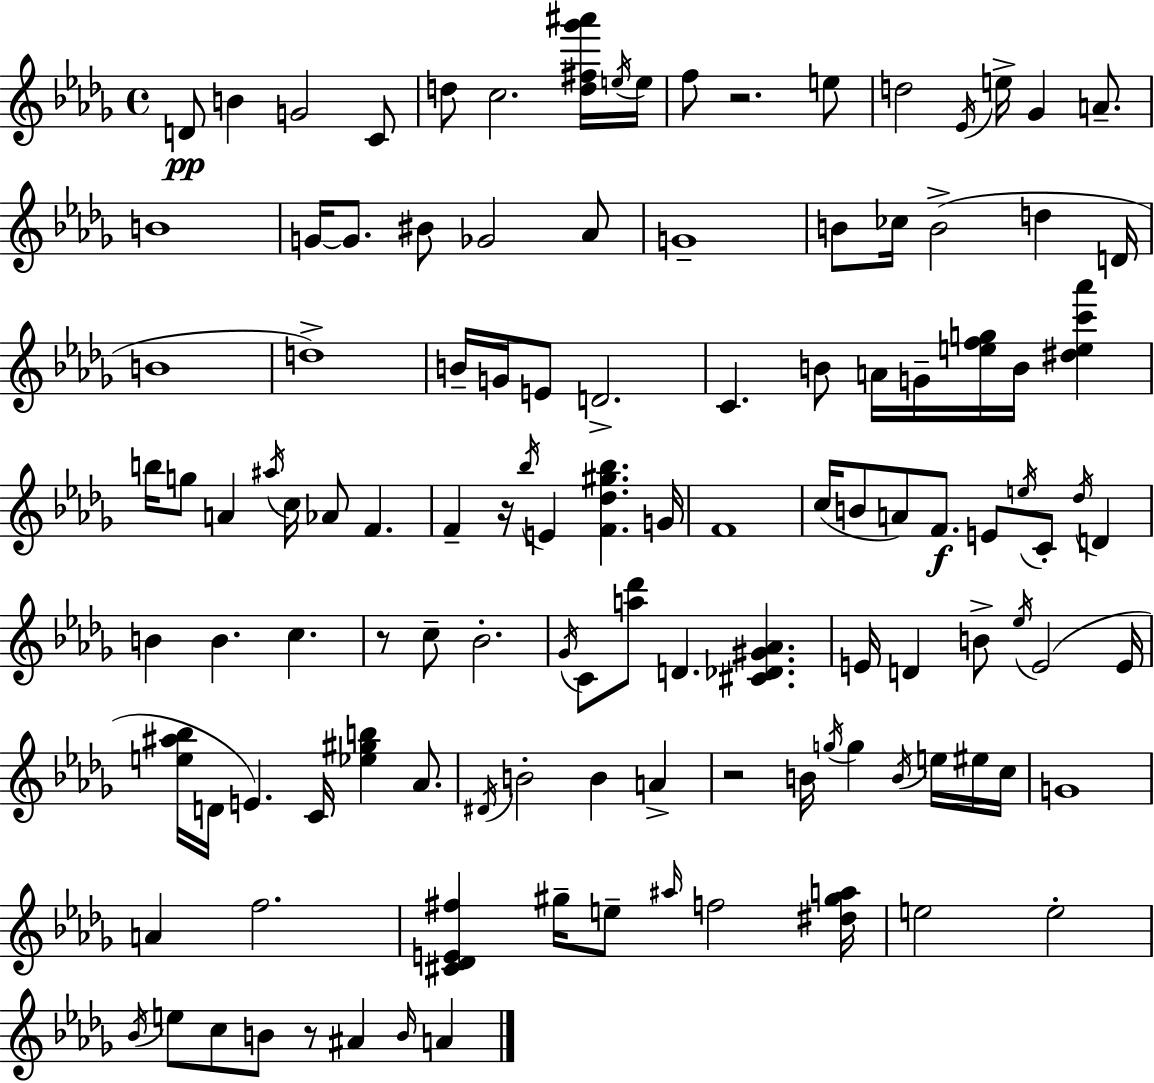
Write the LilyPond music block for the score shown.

{
  \clef treble
  \time 4/4
  \defaultTimeSignature
  \key bes \minor
  d'8\pp b'4 g'2 c'8 | d''8 c''2. <d'' fis'' ges''' ais'''>16 \acciaccatura { e''16 } e''16 | f''8 r2. e''8 | d''2 \acciaccatura { ees'16 } e''16-> ges'4 a'8.-- | \break b'1 | g'16~ g'8. bis'8 ges'2 aes'8 | g'1-- | b'8 ces''16 b'2->( d''4 d'16 | \break b'1 | d''1->) | b'16-- g'16 e'8 d'2.-> | c'4. b'8 a'16 g'16-- <e'' f'' g''>16 b'16 <dis'' e'' c''' aes'''>4 | \break b''16 g''8 a'4 \acciaccatura { ais''16 } c''16 aes'8 f'4. | f'4-- r16 \acciaccatura { bes''16 } e'4 <f' des'' gis'' bes''>4. g'16 | f'1 | c''16( b'8 a'8) f'8.\f e'8 \acciaccatura { e''16 } c'8-. \acciaccatura { des''16 } d'4 | \break b'4 b'4. c''4. | r8 c''8-- bes'2.-. | \acciaccatura { ges'16 } c'8 <a'' des'''>8 d'4. <cis' des' gis' aes'>4. | e'16 d'4 b'8-> \acciaccatura { ees''16 } e'2( e'16 | \break <e'' ais'' bes''>16 d'16 e'4.) c'16 <ees'' gis'' b''>4 aes'8. | \acciaccatura { dis'16 } b'2-. b'4 a'4-> | r2 b'16 \acciaccatura { g''16 } g''4 \acciaccatura { b'16 } e''16 eis''16 c''16 | g'1 | \break a'4 f''2. | <cis' des' e' fis''>4 gis''16-- e''8-- \grace { ais''16 } f''2 <dis'' gis'' a''>16 | e''2 e''2-. | \acciaccatura { bes'16 } e''8 c''8 b'8 r8 ais'4 \grace { b'16 } a'4 | \break \bar "|."
}